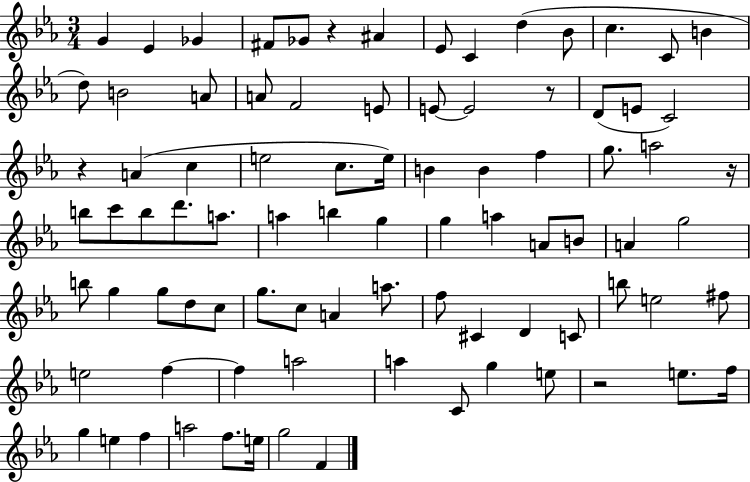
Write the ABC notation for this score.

X:1
T:
M:3/4
L:1/8
K:Eb
G2 E2 _G2 | ^F _G z2 ^A2 | E C2 (d2 B | c3 C =B2 |
d) =B4 =A | =A F4 =E | =E- =E4 z | (D =E C4) |
z2 (=A2 c2 | =e4 c3/2 =e/2) | =B2 =B2 f2 | g3/2 =a4 z/2 |
=b c' =b d'3/2 =a3/2 | =a2 =b2 g2 | g2 =a2 =A =B | =A2 g4 |
=b g2 g d c | g3/2 c =A2 =a3/2 | f ^C2 D2 =C | =b =e4 ^f |
=e4 f2- | f2 =a4 | =a2 C g2 =e | z4 =e3/2 f/2 |
g2 =e2 f2 | =a4 f3/2 =e/2 | g4 F2 |]